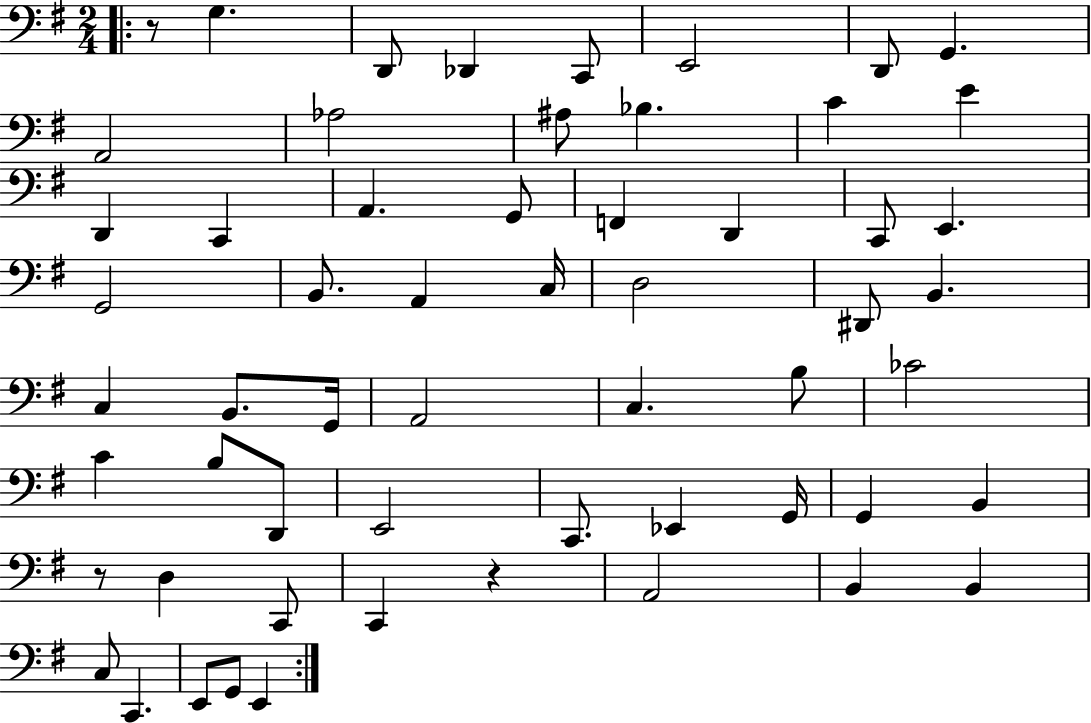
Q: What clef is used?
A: bass